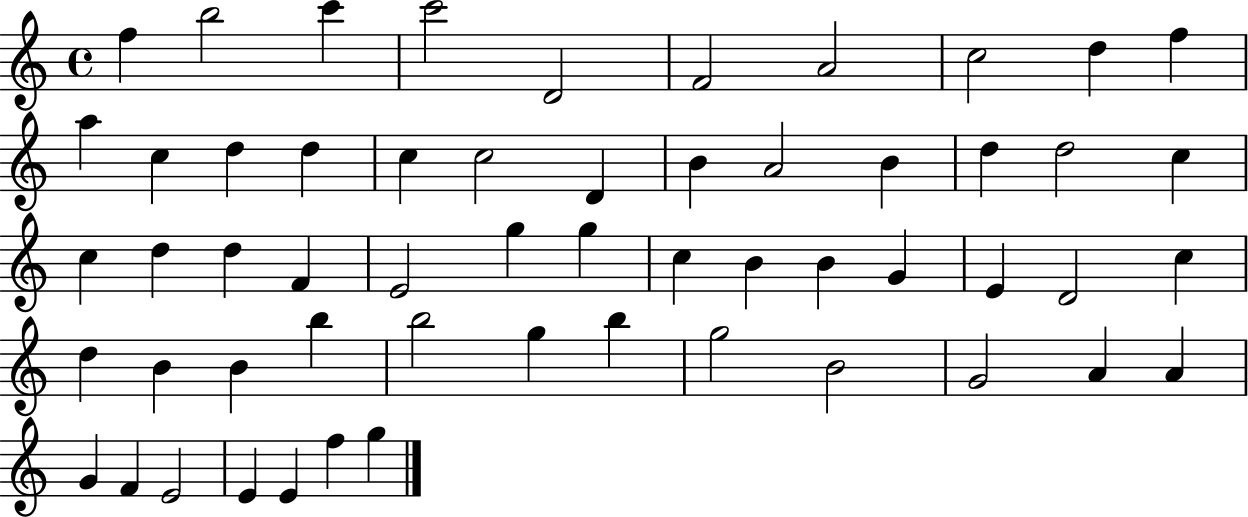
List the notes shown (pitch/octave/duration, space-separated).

F5/q B5/h C6/q C6/h D4/h F4/h A4/h C5/h D5/q F5/q A5/q C5/q D5/q D5/q C5/q C5/h D4/q B4/q A4/h B4/q D5/q D5/h C5/q C5/q D5/q D5/q F4/q E4/h G5/q G5/q C5/q B4/q B4/q G4/q E4/q D4/h C5/q D5/q B4/q B4/q B5/q B5/h G5/q B5/q G5/h B4/h G4/h A4/q A4/q G4/q F4/q E4/h E4/q E4/q F5/q G5/q